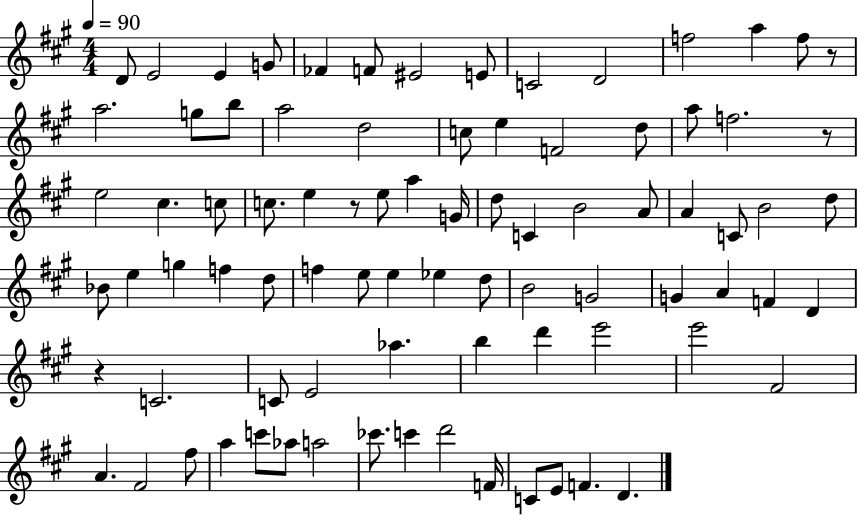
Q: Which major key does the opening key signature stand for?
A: A major